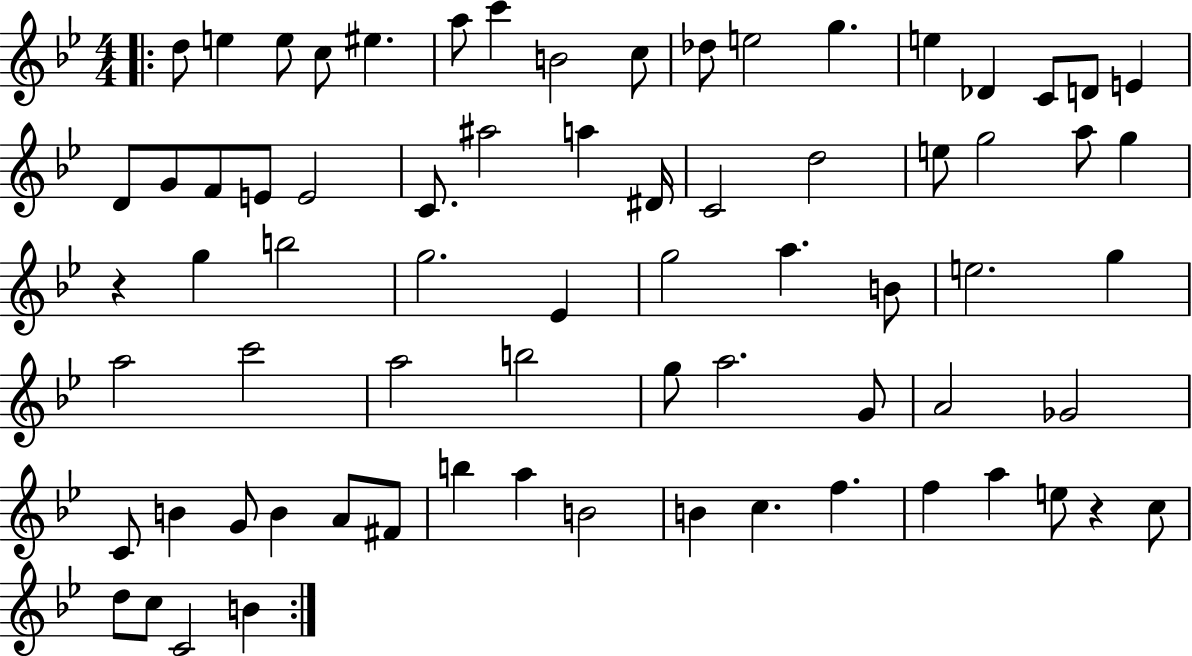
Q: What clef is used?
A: treble